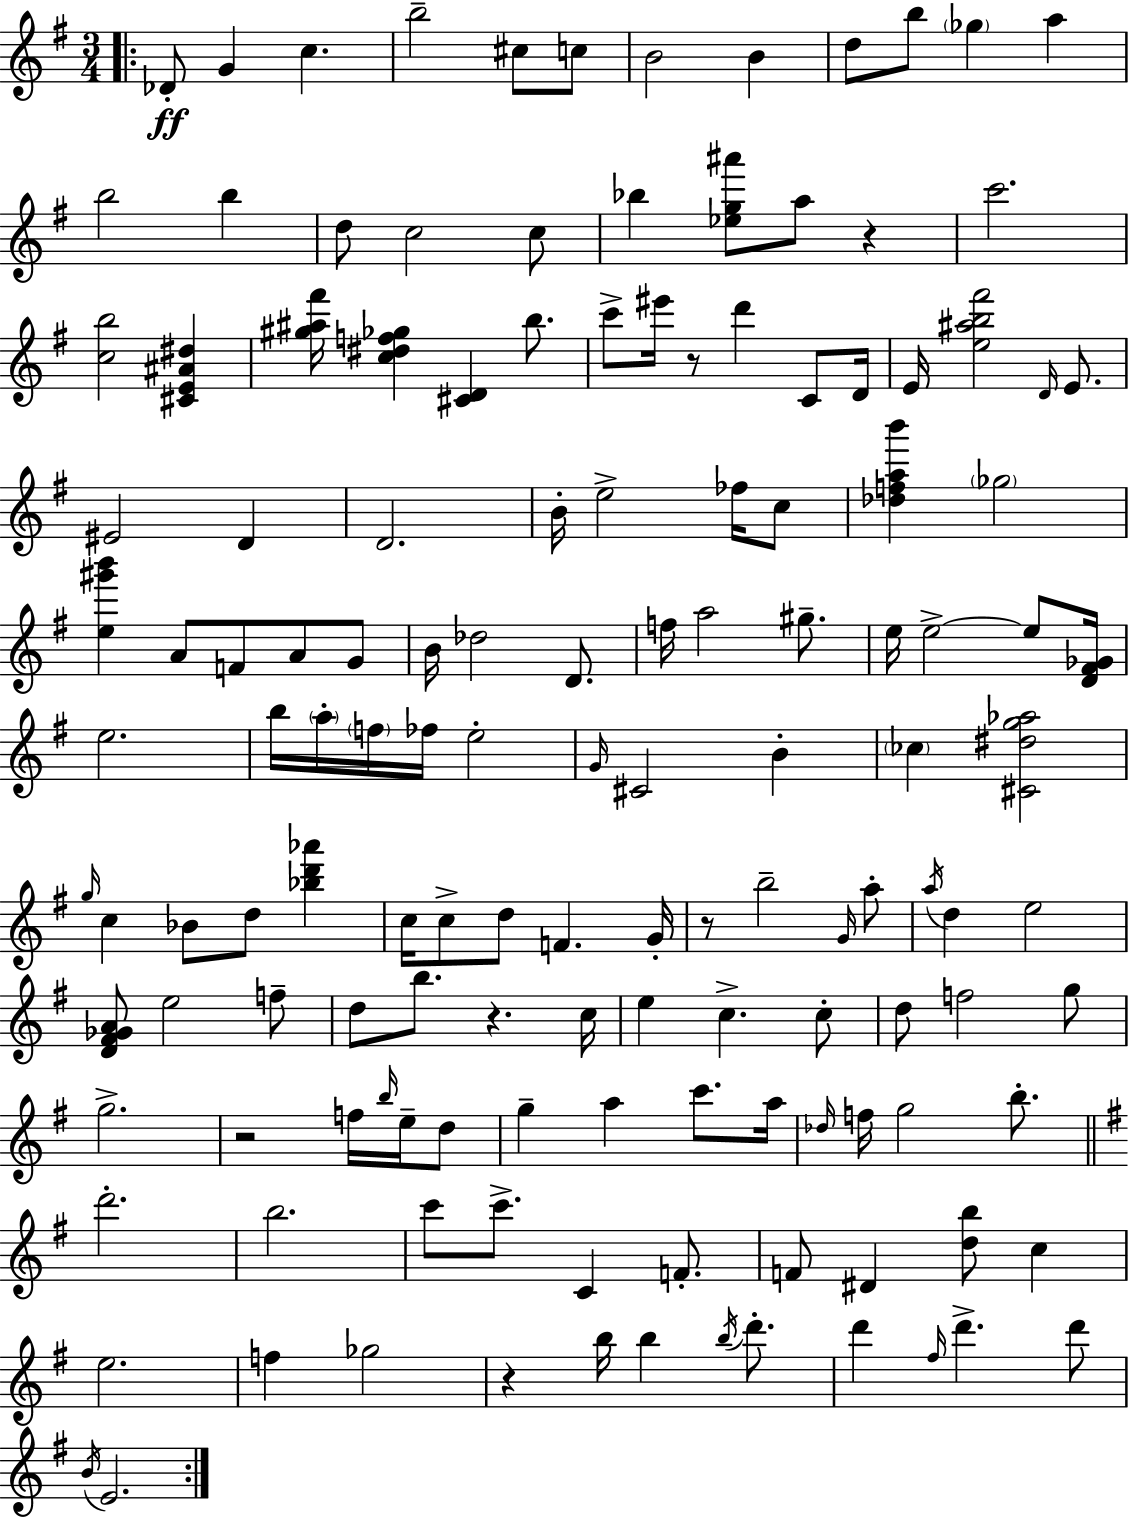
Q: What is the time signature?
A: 3/4